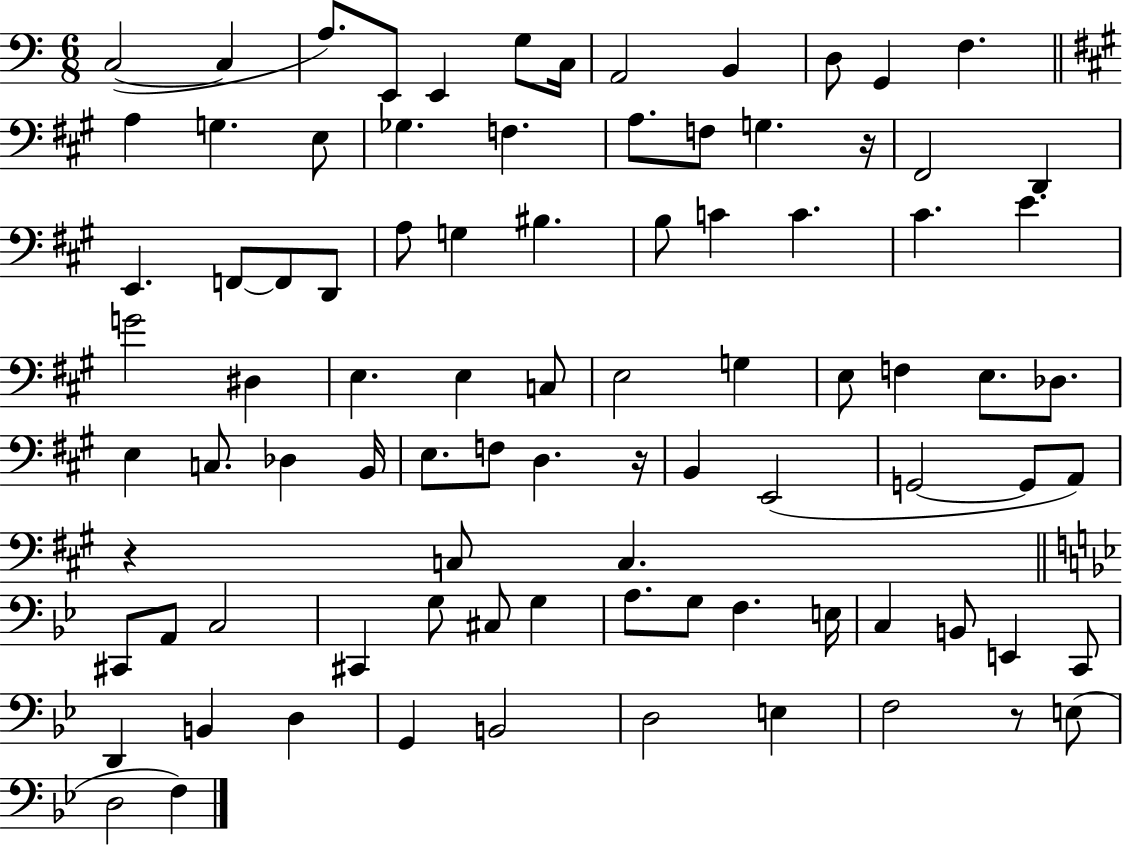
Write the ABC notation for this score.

X:1
T:
M:6/8
L:1/8
K:C clef=bass
(C,4- C,2 | A,3/2) E,, E,,2 G, C,/2 | A,,4 B,,2 | D, G,,2 F,3 ||
K:A clef=bass
A,2 =G,3 E, | _G,3 =F,3 | A,3/2 =F, =G,3 z/2 | F,,4 D,,2 |
E,,3 =F,,- =F,, D,, | A, =G,2 ^B,3 | B, =C2 =C3 | C3 E3 |
=G4 ^D,2 | E,3 E,2 =C, | E,4 =G,2 | E, =F,2 E,3/2 _D,3/2 |
E,2 =C,3/2 _D,2 B,,/2 | E,3/2 =F, D,3 z/2 | B,,2 (E,,4 | =G,,4- =G,, A,,) |
z2 =C, =C,3 ||
K:Bb clef=bass
^C,, A,, =C,4 | ^C,,2 G, ^C, G,2 | A,3/2 G, F,3 =E,/2 | C,2 =B,, =E,,2 C,, |
D,,2 =B,,2 D,2 | G,,2 =B,,4 | D,4 =E,2 | F,4 z (=E, |
D,4 F,2) |]